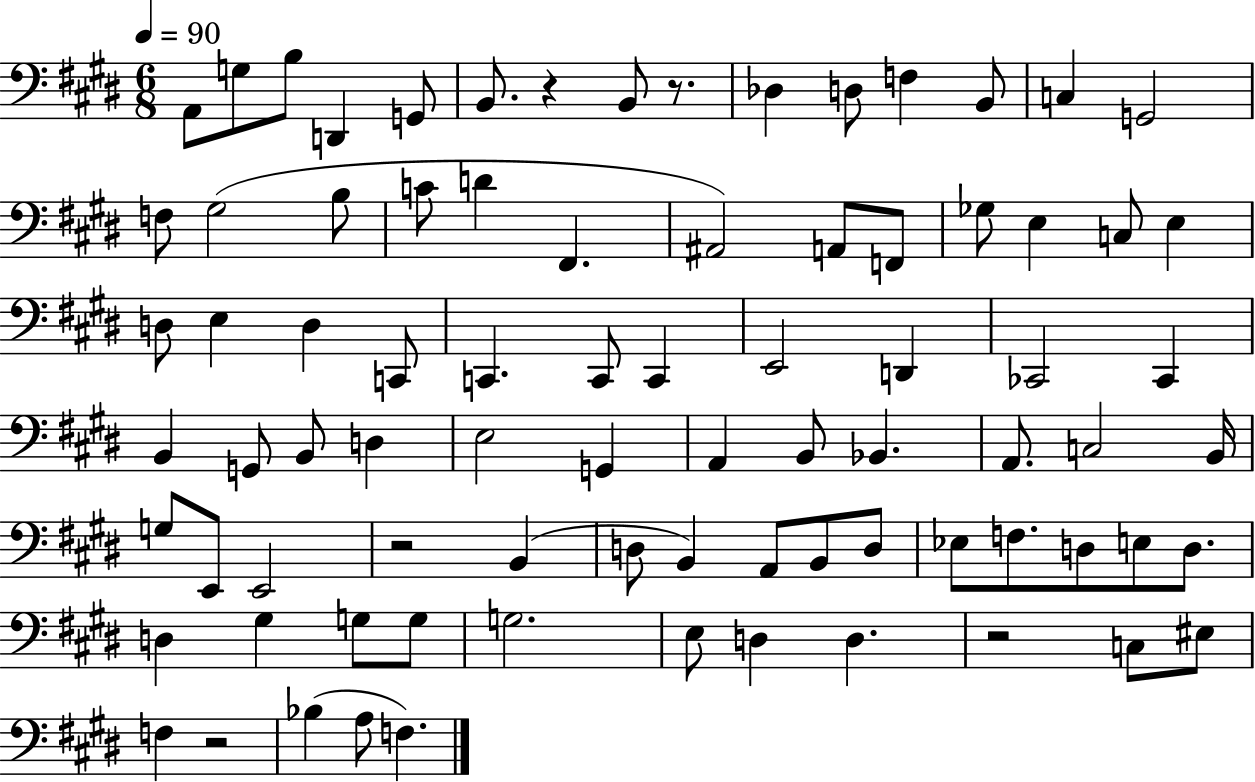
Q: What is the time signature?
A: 6/8